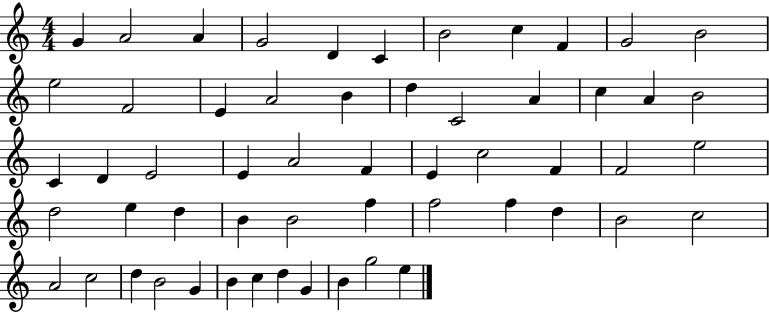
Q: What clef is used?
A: treble